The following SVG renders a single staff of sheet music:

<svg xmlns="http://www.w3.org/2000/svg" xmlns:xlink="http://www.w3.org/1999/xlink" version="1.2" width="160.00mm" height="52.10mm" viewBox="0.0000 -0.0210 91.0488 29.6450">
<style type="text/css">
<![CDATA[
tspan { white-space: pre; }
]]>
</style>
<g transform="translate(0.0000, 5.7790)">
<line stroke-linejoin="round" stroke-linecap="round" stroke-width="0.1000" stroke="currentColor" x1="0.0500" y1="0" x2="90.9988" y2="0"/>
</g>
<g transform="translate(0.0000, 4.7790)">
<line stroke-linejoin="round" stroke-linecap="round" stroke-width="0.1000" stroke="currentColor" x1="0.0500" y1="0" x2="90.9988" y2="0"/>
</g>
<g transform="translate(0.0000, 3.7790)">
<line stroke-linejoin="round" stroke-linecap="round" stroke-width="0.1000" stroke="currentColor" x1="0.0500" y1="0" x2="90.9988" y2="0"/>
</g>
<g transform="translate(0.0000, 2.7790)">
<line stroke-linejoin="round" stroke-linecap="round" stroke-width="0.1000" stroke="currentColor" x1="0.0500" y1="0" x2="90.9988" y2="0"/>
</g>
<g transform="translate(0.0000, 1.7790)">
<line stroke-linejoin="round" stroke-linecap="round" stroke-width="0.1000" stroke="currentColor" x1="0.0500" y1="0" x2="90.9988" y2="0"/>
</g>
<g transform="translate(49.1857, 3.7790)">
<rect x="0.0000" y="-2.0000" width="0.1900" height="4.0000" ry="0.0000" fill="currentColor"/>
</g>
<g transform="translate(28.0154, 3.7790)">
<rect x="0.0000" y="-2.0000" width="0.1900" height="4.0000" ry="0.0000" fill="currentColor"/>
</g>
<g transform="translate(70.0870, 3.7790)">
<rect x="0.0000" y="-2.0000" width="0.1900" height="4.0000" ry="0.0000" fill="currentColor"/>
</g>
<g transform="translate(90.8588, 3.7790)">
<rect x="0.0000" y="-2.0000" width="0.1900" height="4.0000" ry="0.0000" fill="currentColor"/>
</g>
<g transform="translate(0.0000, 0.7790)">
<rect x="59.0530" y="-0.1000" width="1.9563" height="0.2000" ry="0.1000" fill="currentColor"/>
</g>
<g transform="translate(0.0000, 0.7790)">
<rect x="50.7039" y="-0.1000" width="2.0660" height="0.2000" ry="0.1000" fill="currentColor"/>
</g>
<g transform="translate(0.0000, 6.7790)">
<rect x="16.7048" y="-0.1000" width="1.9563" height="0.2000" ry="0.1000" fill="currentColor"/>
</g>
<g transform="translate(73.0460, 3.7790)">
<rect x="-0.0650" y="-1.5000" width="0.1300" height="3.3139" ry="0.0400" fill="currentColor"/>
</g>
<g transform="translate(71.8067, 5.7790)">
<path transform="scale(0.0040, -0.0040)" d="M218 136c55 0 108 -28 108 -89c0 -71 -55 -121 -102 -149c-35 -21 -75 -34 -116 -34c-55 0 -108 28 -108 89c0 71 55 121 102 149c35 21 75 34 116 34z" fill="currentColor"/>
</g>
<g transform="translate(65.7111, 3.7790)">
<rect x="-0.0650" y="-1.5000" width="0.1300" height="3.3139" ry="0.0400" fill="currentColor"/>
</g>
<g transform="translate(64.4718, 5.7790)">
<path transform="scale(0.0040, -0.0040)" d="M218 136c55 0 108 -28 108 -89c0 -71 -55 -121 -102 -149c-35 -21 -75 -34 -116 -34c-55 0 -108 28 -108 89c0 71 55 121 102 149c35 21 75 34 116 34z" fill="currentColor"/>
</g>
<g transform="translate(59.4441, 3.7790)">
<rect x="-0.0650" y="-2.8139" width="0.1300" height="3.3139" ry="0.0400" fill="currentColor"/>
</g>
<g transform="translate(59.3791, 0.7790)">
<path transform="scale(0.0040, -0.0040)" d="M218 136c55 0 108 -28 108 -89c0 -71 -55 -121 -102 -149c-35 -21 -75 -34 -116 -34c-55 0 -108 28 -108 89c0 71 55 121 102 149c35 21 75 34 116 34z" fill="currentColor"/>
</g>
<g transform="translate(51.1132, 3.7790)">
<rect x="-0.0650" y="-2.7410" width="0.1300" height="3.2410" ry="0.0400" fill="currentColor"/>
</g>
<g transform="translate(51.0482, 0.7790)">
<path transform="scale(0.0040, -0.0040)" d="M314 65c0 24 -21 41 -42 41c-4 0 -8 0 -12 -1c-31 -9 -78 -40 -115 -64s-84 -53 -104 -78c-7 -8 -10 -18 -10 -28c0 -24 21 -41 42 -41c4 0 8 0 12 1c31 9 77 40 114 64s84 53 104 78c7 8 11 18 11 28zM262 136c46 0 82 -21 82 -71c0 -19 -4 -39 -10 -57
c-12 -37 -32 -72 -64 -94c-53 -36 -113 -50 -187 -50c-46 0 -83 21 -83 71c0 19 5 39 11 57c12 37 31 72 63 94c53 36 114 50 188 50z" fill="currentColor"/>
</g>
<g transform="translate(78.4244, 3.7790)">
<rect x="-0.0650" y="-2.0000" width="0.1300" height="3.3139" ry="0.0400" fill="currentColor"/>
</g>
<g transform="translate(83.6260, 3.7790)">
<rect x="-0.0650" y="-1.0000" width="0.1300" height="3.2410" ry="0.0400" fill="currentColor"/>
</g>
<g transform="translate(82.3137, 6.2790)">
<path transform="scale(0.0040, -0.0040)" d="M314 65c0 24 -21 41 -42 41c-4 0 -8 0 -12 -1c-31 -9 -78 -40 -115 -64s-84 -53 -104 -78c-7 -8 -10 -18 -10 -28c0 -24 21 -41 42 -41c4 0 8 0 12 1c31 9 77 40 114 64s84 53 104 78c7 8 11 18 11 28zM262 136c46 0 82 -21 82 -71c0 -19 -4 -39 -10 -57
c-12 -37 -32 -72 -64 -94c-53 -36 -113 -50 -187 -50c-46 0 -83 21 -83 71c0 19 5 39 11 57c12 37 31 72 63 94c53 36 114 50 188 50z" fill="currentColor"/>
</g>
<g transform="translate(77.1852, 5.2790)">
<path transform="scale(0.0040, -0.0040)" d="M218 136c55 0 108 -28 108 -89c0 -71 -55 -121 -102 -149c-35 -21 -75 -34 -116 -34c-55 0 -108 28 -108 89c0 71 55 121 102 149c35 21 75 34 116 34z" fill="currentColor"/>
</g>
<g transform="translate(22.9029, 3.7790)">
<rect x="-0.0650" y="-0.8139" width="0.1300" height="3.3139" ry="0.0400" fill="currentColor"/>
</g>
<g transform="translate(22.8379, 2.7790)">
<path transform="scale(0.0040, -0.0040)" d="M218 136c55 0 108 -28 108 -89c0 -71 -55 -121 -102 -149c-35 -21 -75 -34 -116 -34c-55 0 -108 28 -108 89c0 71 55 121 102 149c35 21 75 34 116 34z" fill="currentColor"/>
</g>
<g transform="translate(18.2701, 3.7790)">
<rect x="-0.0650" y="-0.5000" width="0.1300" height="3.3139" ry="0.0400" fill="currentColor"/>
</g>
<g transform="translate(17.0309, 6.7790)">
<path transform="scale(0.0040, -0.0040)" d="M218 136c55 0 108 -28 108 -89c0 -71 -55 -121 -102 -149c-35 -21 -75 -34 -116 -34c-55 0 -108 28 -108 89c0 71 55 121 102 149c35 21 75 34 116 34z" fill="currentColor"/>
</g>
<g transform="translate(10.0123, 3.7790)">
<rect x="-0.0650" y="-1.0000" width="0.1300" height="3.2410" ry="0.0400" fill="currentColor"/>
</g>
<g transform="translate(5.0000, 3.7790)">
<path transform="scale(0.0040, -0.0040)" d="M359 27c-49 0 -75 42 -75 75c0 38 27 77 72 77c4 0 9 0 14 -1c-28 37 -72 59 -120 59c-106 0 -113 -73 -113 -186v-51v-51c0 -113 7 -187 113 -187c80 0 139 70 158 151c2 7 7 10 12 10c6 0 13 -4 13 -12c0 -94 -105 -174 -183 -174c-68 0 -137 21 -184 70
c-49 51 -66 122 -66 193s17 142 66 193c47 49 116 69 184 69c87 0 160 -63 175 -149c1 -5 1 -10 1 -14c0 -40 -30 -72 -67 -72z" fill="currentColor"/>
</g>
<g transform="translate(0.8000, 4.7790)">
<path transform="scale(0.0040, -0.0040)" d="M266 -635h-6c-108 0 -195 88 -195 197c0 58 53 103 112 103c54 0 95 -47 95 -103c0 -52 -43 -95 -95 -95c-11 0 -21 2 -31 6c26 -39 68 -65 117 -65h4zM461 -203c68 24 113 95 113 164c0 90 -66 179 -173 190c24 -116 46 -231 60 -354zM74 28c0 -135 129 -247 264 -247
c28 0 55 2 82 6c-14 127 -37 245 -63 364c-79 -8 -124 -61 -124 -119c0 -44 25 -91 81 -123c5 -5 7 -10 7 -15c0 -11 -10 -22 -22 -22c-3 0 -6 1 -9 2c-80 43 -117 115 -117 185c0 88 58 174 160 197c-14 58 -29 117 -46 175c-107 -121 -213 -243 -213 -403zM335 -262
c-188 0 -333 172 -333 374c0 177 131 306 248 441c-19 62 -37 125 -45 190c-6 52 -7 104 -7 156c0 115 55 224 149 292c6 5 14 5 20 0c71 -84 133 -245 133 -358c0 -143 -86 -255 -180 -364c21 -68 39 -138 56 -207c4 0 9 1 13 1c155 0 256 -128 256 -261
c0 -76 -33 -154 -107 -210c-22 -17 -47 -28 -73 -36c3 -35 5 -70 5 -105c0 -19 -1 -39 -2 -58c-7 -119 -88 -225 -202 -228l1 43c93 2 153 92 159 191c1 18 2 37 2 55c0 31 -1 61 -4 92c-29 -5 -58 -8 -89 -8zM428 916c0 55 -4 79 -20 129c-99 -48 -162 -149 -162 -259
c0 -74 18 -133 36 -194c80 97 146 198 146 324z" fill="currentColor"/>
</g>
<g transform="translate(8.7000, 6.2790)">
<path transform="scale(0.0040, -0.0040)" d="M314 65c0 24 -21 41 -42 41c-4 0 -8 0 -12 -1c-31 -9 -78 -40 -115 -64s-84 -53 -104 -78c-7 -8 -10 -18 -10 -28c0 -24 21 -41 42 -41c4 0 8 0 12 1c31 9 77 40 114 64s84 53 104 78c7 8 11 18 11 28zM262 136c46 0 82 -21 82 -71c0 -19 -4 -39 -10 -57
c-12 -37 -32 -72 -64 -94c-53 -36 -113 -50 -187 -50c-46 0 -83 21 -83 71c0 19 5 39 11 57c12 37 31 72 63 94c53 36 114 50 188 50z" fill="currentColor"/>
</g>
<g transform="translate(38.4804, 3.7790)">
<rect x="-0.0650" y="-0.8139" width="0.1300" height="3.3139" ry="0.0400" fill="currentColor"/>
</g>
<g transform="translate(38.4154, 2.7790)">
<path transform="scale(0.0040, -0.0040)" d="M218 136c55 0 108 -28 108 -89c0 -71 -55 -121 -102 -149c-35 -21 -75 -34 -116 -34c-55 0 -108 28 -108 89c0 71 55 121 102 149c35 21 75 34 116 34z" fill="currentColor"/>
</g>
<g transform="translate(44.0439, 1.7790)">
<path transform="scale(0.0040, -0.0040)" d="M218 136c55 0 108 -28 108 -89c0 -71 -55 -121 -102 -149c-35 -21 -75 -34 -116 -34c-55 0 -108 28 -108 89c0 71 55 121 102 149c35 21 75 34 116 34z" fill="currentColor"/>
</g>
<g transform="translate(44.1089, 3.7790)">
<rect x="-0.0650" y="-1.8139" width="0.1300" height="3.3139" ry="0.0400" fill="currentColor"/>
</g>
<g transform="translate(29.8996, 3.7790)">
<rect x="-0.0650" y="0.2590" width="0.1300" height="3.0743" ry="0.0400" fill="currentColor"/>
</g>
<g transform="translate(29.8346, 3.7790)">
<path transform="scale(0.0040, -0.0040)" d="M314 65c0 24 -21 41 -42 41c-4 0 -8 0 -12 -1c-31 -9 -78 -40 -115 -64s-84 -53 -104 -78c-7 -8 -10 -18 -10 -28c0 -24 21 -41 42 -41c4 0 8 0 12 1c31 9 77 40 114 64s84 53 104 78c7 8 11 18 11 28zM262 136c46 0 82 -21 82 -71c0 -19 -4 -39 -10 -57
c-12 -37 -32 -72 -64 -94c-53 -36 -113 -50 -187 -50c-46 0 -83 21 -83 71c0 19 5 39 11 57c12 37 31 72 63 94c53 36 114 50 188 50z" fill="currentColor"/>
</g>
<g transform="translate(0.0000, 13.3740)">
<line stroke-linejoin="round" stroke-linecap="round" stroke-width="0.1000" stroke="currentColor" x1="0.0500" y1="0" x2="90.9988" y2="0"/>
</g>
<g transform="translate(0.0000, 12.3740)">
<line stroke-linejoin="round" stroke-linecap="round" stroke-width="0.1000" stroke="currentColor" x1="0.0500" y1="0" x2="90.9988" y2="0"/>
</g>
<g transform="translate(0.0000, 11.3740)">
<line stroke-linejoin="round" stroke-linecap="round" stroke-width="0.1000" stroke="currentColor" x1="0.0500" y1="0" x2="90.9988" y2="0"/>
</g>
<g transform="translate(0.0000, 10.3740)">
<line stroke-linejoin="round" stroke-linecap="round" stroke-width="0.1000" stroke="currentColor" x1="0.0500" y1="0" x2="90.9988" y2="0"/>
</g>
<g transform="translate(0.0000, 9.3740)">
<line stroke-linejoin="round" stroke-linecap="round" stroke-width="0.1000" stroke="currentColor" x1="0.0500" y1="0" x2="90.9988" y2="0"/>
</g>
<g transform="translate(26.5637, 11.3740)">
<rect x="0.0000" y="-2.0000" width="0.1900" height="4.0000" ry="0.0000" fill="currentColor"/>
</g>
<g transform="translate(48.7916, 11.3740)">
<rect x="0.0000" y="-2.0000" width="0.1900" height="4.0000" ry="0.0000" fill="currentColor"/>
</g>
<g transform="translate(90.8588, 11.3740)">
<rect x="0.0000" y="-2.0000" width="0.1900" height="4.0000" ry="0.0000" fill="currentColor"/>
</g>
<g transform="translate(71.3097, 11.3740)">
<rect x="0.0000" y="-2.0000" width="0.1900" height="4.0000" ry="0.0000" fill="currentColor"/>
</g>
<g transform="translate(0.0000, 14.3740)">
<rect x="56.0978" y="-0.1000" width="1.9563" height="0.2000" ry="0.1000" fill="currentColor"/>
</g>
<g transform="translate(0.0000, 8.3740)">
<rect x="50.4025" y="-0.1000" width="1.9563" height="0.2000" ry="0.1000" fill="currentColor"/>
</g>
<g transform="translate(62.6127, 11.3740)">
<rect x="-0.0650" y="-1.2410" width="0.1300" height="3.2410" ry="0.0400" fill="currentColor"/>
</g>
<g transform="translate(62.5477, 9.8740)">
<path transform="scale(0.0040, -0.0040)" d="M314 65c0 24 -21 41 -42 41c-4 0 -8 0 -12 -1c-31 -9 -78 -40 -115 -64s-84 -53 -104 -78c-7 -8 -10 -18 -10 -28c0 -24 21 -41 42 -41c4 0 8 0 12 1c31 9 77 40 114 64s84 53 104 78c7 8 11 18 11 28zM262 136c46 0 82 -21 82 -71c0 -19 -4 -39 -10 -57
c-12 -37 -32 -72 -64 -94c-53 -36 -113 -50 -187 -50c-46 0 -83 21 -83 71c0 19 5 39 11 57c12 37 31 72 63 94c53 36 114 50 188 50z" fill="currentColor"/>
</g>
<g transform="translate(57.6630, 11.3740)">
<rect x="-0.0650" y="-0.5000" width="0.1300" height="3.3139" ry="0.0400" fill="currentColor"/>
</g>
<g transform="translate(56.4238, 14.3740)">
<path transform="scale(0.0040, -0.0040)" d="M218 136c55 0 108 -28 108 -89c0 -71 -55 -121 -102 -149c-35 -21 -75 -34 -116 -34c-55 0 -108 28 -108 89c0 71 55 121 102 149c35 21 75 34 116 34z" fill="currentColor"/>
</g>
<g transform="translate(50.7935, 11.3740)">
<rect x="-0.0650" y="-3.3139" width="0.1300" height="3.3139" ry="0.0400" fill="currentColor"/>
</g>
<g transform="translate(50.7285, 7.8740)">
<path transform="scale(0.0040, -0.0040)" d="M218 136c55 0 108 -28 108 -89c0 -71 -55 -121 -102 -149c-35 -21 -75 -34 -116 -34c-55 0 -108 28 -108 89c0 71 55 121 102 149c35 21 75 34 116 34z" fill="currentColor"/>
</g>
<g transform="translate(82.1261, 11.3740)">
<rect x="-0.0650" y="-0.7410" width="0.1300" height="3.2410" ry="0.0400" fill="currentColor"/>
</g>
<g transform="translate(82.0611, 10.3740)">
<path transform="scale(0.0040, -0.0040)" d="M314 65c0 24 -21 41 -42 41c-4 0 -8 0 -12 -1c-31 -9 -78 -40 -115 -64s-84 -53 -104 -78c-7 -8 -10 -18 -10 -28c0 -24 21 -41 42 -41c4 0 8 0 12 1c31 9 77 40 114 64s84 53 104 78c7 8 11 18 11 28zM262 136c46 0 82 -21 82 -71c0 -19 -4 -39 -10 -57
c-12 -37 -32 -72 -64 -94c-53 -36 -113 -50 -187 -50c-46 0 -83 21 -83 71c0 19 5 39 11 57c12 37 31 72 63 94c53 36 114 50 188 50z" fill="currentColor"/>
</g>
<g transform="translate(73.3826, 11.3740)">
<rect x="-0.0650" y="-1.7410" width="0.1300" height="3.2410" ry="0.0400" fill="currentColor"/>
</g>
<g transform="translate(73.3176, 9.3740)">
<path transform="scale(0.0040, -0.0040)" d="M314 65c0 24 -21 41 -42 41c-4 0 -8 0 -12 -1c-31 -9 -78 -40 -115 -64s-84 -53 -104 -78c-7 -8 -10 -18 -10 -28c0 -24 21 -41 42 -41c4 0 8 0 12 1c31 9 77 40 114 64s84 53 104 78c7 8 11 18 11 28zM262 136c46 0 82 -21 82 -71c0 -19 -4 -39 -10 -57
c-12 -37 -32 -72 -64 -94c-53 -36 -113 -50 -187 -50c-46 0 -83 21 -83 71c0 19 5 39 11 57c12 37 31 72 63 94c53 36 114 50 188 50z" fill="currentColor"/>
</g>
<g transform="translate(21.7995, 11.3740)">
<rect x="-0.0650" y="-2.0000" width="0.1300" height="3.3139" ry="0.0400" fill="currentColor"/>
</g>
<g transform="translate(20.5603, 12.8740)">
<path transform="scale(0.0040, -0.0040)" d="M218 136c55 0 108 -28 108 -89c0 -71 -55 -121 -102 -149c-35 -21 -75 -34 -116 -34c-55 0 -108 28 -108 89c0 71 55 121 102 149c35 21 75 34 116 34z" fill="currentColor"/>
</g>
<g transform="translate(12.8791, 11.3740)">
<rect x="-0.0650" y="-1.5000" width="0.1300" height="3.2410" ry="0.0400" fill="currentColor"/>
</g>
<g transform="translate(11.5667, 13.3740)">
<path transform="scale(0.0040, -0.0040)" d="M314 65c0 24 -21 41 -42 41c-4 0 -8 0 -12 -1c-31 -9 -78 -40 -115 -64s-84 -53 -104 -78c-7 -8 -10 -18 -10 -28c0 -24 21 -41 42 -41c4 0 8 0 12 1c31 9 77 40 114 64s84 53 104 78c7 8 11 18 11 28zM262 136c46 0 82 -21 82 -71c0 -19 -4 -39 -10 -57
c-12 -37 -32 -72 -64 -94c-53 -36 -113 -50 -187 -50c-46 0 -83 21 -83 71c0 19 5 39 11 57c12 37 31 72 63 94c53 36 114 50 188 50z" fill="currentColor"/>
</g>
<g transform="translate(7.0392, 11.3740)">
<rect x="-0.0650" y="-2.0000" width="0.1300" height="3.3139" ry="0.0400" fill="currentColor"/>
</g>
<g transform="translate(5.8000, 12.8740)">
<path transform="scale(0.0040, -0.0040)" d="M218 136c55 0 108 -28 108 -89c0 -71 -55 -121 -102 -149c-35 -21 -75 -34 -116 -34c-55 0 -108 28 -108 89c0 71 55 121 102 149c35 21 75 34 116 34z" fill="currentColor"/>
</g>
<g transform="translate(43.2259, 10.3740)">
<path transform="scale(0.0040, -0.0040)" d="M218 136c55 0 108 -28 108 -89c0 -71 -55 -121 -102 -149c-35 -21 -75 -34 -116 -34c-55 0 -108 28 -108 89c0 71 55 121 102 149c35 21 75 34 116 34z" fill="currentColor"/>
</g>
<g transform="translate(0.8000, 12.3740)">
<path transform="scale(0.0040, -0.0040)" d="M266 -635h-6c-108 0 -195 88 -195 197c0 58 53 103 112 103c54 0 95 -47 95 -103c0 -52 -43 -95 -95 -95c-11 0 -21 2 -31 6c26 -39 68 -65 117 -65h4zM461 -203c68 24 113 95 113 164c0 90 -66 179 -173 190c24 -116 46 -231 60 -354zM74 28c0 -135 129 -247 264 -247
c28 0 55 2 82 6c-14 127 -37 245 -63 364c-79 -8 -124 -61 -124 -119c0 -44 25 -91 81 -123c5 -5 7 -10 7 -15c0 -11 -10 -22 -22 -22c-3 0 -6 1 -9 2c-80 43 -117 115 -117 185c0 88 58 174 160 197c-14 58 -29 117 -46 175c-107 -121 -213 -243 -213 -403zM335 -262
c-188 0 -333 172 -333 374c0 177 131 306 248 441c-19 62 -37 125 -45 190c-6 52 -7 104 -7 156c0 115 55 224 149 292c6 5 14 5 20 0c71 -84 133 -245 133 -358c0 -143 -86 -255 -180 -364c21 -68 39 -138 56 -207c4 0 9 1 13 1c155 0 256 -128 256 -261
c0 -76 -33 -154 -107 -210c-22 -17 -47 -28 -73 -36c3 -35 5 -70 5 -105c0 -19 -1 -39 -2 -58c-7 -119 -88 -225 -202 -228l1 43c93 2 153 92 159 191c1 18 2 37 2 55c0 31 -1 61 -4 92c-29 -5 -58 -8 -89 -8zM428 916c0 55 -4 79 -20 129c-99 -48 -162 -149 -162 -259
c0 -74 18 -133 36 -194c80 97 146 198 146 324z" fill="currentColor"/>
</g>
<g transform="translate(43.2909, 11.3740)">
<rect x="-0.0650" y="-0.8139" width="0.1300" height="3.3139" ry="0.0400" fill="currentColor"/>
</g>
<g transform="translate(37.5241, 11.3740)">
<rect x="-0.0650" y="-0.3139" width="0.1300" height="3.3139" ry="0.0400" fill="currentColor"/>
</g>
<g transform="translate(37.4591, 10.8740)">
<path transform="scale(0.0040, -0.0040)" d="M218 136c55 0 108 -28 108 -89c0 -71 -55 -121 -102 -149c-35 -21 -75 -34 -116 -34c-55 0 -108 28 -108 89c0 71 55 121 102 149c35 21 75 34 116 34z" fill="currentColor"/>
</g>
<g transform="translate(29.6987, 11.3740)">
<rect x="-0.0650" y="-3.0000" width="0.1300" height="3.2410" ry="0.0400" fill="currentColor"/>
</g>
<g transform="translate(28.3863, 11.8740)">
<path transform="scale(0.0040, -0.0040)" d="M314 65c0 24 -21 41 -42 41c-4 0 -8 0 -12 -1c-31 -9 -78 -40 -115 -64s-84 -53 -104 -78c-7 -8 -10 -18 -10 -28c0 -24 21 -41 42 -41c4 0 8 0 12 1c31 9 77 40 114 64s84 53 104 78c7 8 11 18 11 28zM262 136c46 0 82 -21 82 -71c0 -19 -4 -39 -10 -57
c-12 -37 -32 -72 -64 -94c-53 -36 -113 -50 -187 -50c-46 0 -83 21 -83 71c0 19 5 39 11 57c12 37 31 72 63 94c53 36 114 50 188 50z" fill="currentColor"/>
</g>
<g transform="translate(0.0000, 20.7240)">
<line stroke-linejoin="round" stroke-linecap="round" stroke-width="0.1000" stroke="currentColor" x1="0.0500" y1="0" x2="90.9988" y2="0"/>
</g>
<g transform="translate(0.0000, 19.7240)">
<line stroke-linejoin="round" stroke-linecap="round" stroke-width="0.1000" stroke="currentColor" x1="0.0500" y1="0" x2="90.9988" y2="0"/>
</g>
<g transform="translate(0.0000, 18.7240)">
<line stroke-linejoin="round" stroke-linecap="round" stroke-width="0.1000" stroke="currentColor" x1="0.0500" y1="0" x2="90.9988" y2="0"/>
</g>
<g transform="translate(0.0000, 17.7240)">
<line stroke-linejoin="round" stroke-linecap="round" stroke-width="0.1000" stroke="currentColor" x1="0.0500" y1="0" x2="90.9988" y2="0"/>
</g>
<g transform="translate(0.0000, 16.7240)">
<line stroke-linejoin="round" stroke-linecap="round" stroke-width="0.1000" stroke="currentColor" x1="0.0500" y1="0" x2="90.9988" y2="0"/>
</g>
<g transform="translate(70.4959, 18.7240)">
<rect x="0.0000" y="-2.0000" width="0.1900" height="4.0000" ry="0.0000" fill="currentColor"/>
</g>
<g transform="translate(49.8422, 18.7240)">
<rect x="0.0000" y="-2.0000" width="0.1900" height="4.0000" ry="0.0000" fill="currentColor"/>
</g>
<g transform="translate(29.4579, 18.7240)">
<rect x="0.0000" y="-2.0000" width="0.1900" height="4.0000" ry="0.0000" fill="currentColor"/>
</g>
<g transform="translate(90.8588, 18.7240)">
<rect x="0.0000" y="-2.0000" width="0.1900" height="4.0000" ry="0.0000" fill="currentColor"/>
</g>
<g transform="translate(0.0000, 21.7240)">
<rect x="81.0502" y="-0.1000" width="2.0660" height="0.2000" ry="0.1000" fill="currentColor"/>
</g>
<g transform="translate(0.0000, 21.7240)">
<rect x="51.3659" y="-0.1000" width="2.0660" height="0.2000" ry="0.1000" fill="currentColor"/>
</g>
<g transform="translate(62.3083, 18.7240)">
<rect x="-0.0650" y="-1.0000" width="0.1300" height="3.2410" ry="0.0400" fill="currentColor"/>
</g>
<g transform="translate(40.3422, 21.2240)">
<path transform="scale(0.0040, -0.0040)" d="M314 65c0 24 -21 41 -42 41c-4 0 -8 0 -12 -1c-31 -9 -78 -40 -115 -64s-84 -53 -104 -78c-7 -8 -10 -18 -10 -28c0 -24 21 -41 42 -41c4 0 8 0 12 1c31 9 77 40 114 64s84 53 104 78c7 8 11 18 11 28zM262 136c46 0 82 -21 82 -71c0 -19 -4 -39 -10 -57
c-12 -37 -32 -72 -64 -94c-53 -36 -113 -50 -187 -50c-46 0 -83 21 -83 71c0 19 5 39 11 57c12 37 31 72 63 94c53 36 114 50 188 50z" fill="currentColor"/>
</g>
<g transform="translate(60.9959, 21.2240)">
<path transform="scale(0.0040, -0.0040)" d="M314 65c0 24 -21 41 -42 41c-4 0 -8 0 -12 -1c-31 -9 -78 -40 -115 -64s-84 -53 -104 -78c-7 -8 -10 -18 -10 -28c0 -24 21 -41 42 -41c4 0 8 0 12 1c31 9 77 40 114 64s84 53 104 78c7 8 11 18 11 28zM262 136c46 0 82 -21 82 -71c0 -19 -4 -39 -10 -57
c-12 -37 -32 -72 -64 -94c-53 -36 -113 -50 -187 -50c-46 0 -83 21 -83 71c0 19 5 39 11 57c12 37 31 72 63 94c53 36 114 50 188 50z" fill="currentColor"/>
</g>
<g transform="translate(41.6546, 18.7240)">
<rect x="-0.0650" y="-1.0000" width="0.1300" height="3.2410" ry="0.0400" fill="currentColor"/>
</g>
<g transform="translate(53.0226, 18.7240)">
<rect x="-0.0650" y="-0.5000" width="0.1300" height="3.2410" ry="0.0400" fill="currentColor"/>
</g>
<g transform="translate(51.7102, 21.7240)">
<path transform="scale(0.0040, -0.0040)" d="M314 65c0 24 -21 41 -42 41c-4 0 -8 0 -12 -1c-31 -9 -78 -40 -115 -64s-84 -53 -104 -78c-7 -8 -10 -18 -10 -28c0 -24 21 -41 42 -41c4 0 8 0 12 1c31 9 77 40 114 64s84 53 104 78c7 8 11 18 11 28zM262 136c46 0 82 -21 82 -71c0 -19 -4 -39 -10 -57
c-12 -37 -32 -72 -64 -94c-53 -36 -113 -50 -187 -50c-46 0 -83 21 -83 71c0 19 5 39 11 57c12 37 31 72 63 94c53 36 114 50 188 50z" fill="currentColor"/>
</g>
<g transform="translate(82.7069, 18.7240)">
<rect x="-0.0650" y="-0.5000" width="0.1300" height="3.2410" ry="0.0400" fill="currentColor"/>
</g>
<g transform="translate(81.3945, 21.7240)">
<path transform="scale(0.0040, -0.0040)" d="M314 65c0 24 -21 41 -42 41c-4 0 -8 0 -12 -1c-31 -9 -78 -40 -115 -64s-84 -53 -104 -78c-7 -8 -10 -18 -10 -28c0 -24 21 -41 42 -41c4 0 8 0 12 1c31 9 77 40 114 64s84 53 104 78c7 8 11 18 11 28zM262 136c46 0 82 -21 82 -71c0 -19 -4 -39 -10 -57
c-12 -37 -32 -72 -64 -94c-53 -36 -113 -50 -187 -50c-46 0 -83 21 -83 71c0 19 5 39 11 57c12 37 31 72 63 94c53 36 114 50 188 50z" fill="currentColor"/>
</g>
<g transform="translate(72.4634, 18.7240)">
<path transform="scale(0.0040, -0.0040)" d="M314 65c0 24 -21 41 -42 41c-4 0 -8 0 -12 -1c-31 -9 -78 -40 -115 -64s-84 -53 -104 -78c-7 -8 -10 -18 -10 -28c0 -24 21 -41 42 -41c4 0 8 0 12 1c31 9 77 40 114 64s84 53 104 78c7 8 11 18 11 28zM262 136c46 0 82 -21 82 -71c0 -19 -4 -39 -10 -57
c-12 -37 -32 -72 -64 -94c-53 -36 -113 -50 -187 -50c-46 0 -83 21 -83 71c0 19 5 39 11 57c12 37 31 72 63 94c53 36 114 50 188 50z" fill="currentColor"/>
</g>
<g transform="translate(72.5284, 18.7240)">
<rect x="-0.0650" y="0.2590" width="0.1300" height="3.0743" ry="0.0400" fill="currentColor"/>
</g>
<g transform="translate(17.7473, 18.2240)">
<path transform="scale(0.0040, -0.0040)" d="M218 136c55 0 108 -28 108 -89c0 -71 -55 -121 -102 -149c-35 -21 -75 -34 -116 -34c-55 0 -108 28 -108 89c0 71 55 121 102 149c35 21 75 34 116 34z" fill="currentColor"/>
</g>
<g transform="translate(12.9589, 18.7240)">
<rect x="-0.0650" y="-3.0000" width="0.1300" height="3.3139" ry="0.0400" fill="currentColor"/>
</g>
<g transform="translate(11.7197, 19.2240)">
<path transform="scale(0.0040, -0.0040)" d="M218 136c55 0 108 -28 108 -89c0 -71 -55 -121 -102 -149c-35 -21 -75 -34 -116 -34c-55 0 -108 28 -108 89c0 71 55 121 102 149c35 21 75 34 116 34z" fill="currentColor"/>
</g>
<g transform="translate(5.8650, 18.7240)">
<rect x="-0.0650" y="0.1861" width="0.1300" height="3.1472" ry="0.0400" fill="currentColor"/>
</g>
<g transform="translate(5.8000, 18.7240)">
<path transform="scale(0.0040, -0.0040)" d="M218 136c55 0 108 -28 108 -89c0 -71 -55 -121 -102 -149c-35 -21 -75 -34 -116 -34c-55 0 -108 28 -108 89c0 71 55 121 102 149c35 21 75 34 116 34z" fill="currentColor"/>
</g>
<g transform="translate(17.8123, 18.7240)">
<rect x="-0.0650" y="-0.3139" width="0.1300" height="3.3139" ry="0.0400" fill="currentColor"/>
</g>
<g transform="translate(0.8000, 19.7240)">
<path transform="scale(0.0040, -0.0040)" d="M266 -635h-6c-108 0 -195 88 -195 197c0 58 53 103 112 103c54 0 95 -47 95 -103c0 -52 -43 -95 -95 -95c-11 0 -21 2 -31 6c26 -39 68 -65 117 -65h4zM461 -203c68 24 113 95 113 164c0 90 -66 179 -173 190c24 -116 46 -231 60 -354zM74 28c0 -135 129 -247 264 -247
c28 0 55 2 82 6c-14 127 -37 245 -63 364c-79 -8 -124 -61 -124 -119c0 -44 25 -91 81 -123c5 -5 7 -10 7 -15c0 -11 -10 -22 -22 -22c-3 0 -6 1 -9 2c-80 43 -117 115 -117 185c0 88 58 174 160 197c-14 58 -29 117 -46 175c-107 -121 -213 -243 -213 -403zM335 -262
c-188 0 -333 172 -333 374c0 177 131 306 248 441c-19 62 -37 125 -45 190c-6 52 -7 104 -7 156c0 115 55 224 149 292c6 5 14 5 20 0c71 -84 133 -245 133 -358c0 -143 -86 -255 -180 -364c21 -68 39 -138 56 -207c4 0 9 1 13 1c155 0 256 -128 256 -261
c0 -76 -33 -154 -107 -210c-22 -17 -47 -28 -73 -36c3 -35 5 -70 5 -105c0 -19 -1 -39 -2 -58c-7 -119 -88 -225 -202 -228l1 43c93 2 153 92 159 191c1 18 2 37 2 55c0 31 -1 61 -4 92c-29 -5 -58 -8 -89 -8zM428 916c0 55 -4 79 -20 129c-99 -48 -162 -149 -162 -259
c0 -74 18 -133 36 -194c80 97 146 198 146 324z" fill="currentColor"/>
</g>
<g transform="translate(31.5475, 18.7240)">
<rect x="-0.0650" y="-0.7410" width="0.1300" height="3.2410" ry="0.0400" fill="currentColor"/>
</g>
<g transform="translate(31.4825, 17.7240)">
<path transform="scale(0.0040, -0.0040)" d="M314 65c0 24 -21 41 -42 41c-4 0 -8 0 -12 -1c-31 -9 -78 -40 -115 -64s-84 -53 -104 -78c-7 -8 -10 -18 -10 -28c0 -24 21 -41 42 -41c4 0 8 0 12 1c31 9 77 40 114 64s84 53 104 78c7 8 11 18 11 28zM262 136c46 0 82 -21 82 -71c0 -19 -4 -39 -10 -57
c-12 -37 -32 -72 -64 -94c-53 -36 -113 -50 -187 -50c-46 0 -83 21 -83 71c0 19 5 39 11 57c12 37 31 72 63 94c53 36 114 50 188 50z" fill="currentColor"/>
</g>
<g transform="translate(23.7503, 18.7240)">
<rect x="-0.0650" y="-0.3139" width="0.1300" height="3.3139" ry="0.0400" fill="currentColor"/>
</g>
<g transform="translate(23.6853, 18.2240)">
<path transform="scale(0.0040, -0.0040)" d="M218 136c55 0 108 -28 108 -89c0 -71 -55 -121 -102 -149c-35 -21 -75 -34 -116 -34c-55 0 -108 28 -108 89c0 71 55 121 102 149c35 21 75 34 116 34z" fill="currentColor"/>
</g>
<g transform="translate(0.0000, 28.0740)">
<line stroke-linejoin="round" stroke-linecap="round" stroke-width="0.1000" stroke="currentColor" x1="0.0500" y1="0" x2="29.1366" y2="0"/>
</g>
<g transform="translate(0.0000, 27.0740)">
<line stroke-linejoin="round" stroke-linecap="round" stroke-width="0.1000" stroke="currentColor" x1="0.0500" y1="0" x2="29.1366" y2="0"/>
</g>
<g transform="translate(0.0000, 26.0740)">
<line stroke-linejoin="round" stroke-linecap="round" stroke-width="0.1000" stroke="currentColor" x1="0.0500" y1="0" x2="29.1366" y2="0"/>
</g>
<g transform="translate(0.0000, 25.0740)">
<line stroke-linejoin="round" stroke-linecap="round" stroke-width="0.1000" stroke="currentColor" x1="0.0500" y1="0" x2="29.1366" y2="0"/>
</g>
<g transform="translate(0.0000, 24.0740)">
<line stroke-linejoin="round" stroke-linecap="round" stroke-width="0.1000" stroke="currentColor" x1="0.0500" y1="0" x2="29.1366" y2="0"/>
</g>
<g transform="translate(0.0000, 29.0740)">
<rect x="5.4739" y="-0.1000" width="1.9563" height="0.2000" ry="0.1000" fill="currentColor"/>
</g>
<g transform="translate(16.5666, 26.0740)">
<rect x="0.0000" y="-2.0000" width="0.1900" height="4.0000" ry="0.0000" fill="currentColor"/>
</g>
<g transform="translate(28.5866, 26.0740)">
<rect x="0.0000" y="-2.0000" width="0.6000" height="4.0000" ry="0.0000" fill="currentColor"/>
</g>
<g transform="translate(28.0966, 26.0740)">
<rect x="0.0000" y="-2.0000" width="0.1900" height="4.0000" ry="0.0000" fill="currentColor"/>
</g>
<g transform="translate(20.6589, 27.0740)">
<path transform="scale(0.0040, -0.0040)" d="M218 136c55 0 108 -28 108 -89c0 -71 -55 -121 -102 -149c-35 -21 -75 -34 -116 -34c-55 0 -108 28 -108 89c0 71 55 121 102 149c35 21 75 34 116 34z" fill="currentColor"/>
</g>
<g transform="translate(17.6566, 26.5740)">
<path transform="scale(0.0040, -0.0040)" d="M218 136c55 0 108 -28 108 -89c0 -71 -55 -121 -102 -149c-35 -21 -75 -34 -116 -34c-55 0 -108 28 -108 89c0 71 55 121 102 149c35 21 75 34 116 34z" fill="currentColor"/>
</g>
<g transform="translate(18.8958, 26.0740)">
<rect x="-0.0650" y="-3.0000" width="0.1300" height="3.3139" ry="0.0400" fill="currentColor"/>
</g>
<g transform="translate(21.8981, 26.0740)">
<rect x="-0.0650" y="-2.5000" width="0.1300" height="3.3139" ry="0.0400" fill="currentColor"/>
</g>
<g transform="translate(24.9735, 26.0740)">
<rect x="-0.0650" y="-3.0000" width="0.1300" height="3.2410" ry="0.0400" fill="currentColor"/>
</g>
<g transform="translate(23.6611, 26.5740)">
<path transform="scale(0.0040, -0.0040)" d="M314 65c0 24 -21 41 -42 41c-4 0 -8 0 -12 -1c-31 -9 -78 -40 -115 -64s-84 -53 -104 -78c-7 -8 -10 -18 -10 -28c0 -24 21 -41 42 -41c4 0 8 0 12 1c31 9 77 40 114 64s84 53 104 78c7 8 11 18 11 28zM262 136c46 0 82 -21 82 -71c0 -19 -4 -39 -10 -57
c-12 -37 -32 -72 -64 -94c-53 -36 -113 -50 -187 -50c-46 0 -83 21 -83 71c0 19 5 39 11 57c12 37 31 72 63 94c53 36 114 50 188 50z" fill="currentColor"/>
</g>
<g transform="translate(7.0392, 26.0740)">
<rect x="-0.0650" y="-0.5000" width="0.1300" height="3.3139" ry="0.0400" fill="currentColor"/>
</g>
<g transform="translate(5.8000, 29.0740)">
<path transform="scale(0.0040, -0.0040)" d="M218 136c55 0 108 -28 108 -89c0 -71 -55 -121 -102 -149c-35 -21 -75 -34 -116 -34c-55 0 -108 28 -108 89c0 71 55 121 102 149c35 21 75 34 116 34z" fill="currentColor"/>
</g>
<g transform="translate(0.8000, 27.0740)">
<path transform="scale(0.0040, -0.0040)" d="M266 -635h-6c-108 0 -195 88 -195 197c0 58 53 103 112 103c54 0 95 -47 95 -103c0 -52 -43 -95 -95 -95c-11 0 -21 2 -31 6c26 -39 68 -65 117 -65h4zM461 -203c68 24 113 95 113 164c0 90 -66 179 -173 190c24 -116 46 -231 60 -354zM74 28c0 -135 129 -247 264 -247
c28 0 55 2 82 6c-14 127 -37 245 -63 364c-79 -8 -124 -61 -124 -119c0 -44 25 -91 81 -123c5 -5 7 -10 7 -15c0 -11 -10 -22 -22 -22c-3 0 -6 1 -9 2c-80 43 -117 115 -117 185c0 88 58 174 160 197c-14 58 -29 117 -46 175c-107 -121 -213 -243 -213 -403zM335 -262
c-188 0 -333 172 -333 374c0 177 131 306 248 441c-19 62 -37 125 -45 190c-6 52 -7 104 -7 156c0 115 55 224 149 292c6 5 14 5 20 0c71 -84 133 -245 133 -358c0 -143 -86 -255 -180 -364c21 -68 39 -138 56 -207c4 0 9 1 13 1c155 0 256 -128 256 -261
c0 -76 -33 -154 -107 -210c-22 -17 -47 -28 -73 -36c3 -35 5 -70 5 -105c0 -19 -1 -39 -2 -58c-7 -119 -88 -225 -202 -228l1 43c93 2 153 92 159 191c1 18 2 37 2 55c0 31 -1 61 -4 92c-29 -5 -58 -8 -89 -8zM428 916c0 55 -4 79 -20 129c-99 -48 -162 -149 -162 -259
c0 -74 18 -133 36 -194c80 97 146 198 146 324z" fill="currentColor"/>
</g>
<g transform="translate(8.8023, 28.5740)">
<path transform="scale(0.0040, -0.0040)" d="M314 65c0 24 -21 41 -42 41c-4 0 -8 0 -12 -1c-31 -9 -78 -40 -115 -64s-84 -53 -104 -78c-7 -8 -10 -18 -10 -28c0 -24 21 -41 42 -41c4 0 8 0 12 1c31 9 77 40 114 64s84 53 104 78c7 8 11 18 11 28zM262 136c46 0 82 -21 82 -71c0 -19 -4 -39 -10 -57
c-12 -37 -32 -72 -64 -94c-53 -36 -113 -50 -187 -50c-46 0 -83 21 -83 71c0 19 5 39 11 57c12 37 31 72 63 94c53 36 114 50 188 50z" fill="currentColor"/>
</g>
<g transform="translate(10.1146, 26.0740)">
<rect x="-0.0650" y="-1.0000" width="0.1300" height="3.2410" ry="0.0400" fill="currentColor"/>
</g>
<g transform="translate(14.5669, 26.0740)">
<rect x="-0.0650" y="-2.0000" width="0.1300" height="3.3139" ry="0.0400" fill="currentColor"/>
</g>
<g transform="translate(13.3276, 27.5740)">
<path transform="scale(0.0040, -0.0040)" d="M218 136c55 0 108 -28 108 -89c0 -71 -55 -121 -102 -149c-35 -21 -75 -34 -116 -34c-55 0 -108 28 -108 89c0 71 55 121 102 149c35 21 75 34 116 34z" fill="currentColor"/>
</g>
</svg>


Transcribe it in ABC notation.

X:1
T:
M:C
L:1/8
K:C
D4 C2 d2 | B4 d2 f2 | a4 a2 E2 | E2 F2 D4 |
F2 E4 F2 | A4 c2 d2 | b2 C2 e4 | f4 d4 |
B2 A2 c2 c2 | d4 D4 | C4 D4 | B4 C4 |
C2 D4 F2 | A2 G2 A4 |]